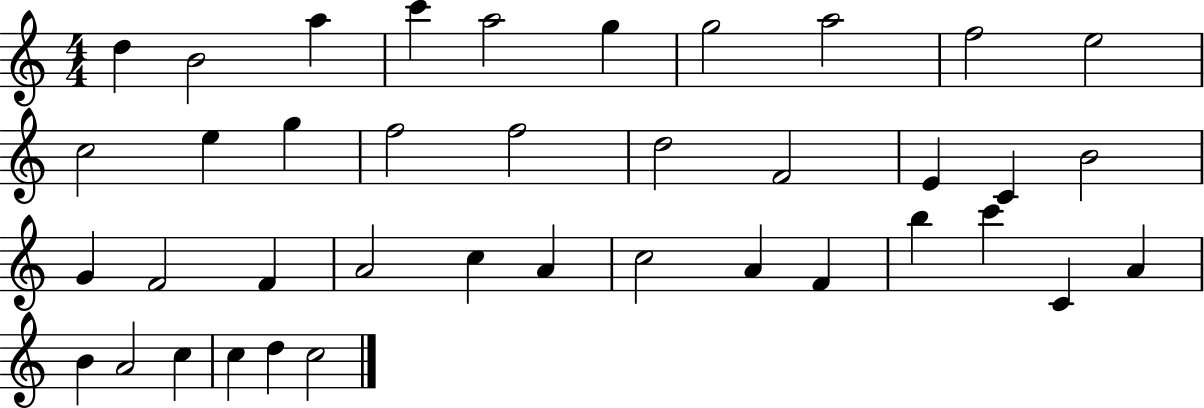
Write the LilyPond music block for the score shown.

{
  \clef treble
  \numericTimeSignature
  \time 4/4
  \key c \major
  d''4 b'2 a''4 | c'''4 a''2 g''4 | g''2 a''2 | f''2 e''2 | \break c''2 e''4 g''4 | f''2 f''2 | d''2 f'2 | e'4 c'4 b'2 | \break g'4 f'2 f'4 | a'2 c''4 a'4 | c''2 a'4 f'4 | b''4 c'''4 c'4 a'4 | \break b'4 a'2 c''4 | c''4 d''4 c''2 | \bar "|."
}